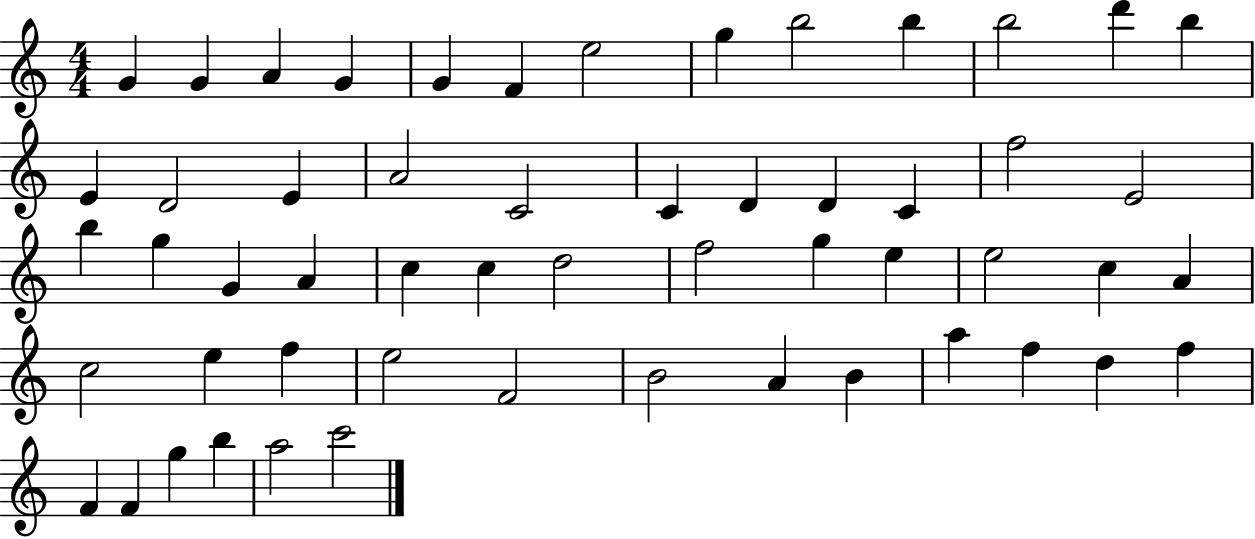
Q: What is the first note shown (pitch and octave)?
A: G4